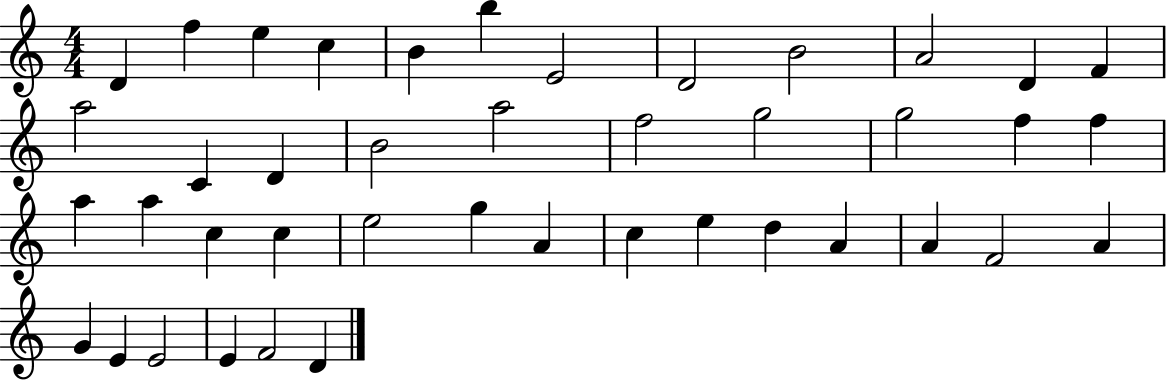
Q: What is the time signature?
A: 4/4